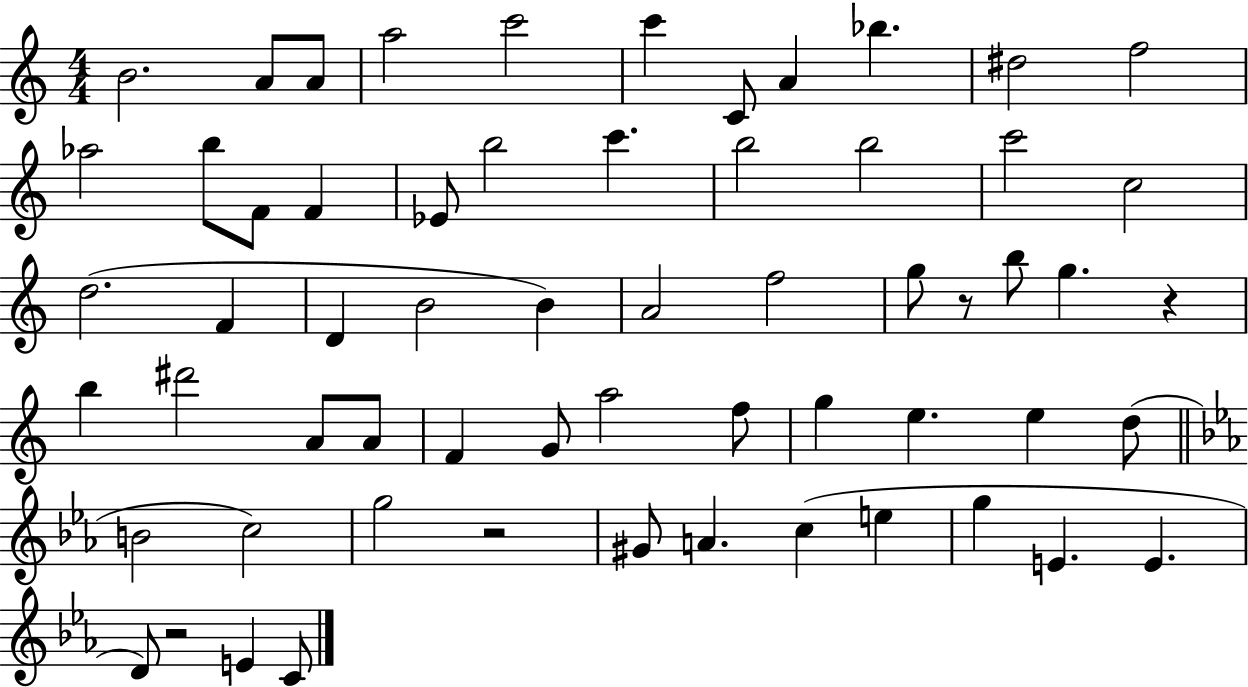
X:1
T:
M:4/4
L:1/8
K:C
B6 A A | a4 c'4 | c'2 C A2 _b3 | ^d4 f4 |
_a4 b F F2 | _E b4 c'3 | b4 b4 | c'4 c4 |
(d6 F2 | D2 B4 B2) | A4 f4 | g z b g3 z2 |
b2 ^d'4 A A | F2 G a4 f | g2 e3 e2 (d ||
K:Cm
=B4 c4) | g4 z4 | ^G =A3 (c2 =e2 | g2 =E3 =E3 |
D) z4 =E2 C |]